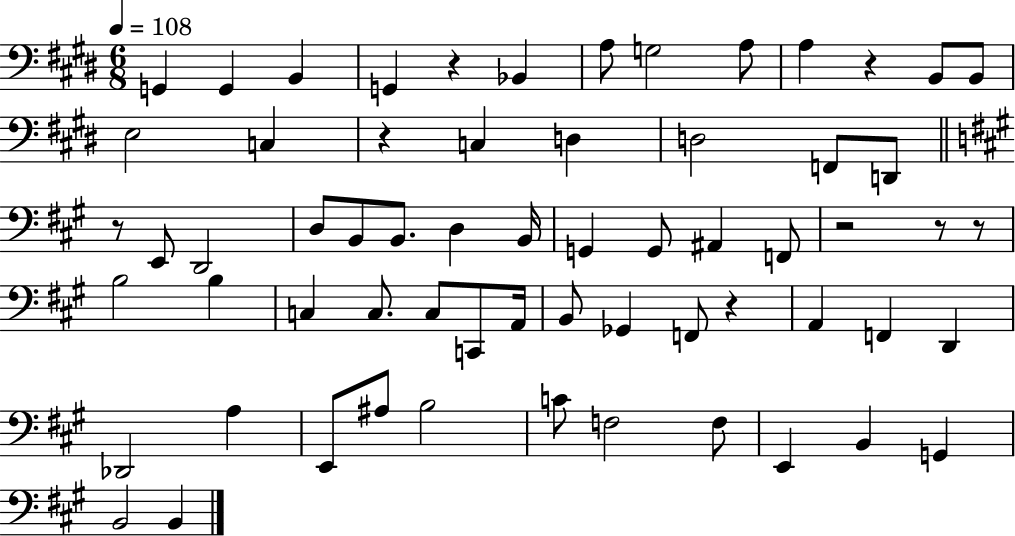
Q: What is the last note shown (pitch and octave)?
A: B2